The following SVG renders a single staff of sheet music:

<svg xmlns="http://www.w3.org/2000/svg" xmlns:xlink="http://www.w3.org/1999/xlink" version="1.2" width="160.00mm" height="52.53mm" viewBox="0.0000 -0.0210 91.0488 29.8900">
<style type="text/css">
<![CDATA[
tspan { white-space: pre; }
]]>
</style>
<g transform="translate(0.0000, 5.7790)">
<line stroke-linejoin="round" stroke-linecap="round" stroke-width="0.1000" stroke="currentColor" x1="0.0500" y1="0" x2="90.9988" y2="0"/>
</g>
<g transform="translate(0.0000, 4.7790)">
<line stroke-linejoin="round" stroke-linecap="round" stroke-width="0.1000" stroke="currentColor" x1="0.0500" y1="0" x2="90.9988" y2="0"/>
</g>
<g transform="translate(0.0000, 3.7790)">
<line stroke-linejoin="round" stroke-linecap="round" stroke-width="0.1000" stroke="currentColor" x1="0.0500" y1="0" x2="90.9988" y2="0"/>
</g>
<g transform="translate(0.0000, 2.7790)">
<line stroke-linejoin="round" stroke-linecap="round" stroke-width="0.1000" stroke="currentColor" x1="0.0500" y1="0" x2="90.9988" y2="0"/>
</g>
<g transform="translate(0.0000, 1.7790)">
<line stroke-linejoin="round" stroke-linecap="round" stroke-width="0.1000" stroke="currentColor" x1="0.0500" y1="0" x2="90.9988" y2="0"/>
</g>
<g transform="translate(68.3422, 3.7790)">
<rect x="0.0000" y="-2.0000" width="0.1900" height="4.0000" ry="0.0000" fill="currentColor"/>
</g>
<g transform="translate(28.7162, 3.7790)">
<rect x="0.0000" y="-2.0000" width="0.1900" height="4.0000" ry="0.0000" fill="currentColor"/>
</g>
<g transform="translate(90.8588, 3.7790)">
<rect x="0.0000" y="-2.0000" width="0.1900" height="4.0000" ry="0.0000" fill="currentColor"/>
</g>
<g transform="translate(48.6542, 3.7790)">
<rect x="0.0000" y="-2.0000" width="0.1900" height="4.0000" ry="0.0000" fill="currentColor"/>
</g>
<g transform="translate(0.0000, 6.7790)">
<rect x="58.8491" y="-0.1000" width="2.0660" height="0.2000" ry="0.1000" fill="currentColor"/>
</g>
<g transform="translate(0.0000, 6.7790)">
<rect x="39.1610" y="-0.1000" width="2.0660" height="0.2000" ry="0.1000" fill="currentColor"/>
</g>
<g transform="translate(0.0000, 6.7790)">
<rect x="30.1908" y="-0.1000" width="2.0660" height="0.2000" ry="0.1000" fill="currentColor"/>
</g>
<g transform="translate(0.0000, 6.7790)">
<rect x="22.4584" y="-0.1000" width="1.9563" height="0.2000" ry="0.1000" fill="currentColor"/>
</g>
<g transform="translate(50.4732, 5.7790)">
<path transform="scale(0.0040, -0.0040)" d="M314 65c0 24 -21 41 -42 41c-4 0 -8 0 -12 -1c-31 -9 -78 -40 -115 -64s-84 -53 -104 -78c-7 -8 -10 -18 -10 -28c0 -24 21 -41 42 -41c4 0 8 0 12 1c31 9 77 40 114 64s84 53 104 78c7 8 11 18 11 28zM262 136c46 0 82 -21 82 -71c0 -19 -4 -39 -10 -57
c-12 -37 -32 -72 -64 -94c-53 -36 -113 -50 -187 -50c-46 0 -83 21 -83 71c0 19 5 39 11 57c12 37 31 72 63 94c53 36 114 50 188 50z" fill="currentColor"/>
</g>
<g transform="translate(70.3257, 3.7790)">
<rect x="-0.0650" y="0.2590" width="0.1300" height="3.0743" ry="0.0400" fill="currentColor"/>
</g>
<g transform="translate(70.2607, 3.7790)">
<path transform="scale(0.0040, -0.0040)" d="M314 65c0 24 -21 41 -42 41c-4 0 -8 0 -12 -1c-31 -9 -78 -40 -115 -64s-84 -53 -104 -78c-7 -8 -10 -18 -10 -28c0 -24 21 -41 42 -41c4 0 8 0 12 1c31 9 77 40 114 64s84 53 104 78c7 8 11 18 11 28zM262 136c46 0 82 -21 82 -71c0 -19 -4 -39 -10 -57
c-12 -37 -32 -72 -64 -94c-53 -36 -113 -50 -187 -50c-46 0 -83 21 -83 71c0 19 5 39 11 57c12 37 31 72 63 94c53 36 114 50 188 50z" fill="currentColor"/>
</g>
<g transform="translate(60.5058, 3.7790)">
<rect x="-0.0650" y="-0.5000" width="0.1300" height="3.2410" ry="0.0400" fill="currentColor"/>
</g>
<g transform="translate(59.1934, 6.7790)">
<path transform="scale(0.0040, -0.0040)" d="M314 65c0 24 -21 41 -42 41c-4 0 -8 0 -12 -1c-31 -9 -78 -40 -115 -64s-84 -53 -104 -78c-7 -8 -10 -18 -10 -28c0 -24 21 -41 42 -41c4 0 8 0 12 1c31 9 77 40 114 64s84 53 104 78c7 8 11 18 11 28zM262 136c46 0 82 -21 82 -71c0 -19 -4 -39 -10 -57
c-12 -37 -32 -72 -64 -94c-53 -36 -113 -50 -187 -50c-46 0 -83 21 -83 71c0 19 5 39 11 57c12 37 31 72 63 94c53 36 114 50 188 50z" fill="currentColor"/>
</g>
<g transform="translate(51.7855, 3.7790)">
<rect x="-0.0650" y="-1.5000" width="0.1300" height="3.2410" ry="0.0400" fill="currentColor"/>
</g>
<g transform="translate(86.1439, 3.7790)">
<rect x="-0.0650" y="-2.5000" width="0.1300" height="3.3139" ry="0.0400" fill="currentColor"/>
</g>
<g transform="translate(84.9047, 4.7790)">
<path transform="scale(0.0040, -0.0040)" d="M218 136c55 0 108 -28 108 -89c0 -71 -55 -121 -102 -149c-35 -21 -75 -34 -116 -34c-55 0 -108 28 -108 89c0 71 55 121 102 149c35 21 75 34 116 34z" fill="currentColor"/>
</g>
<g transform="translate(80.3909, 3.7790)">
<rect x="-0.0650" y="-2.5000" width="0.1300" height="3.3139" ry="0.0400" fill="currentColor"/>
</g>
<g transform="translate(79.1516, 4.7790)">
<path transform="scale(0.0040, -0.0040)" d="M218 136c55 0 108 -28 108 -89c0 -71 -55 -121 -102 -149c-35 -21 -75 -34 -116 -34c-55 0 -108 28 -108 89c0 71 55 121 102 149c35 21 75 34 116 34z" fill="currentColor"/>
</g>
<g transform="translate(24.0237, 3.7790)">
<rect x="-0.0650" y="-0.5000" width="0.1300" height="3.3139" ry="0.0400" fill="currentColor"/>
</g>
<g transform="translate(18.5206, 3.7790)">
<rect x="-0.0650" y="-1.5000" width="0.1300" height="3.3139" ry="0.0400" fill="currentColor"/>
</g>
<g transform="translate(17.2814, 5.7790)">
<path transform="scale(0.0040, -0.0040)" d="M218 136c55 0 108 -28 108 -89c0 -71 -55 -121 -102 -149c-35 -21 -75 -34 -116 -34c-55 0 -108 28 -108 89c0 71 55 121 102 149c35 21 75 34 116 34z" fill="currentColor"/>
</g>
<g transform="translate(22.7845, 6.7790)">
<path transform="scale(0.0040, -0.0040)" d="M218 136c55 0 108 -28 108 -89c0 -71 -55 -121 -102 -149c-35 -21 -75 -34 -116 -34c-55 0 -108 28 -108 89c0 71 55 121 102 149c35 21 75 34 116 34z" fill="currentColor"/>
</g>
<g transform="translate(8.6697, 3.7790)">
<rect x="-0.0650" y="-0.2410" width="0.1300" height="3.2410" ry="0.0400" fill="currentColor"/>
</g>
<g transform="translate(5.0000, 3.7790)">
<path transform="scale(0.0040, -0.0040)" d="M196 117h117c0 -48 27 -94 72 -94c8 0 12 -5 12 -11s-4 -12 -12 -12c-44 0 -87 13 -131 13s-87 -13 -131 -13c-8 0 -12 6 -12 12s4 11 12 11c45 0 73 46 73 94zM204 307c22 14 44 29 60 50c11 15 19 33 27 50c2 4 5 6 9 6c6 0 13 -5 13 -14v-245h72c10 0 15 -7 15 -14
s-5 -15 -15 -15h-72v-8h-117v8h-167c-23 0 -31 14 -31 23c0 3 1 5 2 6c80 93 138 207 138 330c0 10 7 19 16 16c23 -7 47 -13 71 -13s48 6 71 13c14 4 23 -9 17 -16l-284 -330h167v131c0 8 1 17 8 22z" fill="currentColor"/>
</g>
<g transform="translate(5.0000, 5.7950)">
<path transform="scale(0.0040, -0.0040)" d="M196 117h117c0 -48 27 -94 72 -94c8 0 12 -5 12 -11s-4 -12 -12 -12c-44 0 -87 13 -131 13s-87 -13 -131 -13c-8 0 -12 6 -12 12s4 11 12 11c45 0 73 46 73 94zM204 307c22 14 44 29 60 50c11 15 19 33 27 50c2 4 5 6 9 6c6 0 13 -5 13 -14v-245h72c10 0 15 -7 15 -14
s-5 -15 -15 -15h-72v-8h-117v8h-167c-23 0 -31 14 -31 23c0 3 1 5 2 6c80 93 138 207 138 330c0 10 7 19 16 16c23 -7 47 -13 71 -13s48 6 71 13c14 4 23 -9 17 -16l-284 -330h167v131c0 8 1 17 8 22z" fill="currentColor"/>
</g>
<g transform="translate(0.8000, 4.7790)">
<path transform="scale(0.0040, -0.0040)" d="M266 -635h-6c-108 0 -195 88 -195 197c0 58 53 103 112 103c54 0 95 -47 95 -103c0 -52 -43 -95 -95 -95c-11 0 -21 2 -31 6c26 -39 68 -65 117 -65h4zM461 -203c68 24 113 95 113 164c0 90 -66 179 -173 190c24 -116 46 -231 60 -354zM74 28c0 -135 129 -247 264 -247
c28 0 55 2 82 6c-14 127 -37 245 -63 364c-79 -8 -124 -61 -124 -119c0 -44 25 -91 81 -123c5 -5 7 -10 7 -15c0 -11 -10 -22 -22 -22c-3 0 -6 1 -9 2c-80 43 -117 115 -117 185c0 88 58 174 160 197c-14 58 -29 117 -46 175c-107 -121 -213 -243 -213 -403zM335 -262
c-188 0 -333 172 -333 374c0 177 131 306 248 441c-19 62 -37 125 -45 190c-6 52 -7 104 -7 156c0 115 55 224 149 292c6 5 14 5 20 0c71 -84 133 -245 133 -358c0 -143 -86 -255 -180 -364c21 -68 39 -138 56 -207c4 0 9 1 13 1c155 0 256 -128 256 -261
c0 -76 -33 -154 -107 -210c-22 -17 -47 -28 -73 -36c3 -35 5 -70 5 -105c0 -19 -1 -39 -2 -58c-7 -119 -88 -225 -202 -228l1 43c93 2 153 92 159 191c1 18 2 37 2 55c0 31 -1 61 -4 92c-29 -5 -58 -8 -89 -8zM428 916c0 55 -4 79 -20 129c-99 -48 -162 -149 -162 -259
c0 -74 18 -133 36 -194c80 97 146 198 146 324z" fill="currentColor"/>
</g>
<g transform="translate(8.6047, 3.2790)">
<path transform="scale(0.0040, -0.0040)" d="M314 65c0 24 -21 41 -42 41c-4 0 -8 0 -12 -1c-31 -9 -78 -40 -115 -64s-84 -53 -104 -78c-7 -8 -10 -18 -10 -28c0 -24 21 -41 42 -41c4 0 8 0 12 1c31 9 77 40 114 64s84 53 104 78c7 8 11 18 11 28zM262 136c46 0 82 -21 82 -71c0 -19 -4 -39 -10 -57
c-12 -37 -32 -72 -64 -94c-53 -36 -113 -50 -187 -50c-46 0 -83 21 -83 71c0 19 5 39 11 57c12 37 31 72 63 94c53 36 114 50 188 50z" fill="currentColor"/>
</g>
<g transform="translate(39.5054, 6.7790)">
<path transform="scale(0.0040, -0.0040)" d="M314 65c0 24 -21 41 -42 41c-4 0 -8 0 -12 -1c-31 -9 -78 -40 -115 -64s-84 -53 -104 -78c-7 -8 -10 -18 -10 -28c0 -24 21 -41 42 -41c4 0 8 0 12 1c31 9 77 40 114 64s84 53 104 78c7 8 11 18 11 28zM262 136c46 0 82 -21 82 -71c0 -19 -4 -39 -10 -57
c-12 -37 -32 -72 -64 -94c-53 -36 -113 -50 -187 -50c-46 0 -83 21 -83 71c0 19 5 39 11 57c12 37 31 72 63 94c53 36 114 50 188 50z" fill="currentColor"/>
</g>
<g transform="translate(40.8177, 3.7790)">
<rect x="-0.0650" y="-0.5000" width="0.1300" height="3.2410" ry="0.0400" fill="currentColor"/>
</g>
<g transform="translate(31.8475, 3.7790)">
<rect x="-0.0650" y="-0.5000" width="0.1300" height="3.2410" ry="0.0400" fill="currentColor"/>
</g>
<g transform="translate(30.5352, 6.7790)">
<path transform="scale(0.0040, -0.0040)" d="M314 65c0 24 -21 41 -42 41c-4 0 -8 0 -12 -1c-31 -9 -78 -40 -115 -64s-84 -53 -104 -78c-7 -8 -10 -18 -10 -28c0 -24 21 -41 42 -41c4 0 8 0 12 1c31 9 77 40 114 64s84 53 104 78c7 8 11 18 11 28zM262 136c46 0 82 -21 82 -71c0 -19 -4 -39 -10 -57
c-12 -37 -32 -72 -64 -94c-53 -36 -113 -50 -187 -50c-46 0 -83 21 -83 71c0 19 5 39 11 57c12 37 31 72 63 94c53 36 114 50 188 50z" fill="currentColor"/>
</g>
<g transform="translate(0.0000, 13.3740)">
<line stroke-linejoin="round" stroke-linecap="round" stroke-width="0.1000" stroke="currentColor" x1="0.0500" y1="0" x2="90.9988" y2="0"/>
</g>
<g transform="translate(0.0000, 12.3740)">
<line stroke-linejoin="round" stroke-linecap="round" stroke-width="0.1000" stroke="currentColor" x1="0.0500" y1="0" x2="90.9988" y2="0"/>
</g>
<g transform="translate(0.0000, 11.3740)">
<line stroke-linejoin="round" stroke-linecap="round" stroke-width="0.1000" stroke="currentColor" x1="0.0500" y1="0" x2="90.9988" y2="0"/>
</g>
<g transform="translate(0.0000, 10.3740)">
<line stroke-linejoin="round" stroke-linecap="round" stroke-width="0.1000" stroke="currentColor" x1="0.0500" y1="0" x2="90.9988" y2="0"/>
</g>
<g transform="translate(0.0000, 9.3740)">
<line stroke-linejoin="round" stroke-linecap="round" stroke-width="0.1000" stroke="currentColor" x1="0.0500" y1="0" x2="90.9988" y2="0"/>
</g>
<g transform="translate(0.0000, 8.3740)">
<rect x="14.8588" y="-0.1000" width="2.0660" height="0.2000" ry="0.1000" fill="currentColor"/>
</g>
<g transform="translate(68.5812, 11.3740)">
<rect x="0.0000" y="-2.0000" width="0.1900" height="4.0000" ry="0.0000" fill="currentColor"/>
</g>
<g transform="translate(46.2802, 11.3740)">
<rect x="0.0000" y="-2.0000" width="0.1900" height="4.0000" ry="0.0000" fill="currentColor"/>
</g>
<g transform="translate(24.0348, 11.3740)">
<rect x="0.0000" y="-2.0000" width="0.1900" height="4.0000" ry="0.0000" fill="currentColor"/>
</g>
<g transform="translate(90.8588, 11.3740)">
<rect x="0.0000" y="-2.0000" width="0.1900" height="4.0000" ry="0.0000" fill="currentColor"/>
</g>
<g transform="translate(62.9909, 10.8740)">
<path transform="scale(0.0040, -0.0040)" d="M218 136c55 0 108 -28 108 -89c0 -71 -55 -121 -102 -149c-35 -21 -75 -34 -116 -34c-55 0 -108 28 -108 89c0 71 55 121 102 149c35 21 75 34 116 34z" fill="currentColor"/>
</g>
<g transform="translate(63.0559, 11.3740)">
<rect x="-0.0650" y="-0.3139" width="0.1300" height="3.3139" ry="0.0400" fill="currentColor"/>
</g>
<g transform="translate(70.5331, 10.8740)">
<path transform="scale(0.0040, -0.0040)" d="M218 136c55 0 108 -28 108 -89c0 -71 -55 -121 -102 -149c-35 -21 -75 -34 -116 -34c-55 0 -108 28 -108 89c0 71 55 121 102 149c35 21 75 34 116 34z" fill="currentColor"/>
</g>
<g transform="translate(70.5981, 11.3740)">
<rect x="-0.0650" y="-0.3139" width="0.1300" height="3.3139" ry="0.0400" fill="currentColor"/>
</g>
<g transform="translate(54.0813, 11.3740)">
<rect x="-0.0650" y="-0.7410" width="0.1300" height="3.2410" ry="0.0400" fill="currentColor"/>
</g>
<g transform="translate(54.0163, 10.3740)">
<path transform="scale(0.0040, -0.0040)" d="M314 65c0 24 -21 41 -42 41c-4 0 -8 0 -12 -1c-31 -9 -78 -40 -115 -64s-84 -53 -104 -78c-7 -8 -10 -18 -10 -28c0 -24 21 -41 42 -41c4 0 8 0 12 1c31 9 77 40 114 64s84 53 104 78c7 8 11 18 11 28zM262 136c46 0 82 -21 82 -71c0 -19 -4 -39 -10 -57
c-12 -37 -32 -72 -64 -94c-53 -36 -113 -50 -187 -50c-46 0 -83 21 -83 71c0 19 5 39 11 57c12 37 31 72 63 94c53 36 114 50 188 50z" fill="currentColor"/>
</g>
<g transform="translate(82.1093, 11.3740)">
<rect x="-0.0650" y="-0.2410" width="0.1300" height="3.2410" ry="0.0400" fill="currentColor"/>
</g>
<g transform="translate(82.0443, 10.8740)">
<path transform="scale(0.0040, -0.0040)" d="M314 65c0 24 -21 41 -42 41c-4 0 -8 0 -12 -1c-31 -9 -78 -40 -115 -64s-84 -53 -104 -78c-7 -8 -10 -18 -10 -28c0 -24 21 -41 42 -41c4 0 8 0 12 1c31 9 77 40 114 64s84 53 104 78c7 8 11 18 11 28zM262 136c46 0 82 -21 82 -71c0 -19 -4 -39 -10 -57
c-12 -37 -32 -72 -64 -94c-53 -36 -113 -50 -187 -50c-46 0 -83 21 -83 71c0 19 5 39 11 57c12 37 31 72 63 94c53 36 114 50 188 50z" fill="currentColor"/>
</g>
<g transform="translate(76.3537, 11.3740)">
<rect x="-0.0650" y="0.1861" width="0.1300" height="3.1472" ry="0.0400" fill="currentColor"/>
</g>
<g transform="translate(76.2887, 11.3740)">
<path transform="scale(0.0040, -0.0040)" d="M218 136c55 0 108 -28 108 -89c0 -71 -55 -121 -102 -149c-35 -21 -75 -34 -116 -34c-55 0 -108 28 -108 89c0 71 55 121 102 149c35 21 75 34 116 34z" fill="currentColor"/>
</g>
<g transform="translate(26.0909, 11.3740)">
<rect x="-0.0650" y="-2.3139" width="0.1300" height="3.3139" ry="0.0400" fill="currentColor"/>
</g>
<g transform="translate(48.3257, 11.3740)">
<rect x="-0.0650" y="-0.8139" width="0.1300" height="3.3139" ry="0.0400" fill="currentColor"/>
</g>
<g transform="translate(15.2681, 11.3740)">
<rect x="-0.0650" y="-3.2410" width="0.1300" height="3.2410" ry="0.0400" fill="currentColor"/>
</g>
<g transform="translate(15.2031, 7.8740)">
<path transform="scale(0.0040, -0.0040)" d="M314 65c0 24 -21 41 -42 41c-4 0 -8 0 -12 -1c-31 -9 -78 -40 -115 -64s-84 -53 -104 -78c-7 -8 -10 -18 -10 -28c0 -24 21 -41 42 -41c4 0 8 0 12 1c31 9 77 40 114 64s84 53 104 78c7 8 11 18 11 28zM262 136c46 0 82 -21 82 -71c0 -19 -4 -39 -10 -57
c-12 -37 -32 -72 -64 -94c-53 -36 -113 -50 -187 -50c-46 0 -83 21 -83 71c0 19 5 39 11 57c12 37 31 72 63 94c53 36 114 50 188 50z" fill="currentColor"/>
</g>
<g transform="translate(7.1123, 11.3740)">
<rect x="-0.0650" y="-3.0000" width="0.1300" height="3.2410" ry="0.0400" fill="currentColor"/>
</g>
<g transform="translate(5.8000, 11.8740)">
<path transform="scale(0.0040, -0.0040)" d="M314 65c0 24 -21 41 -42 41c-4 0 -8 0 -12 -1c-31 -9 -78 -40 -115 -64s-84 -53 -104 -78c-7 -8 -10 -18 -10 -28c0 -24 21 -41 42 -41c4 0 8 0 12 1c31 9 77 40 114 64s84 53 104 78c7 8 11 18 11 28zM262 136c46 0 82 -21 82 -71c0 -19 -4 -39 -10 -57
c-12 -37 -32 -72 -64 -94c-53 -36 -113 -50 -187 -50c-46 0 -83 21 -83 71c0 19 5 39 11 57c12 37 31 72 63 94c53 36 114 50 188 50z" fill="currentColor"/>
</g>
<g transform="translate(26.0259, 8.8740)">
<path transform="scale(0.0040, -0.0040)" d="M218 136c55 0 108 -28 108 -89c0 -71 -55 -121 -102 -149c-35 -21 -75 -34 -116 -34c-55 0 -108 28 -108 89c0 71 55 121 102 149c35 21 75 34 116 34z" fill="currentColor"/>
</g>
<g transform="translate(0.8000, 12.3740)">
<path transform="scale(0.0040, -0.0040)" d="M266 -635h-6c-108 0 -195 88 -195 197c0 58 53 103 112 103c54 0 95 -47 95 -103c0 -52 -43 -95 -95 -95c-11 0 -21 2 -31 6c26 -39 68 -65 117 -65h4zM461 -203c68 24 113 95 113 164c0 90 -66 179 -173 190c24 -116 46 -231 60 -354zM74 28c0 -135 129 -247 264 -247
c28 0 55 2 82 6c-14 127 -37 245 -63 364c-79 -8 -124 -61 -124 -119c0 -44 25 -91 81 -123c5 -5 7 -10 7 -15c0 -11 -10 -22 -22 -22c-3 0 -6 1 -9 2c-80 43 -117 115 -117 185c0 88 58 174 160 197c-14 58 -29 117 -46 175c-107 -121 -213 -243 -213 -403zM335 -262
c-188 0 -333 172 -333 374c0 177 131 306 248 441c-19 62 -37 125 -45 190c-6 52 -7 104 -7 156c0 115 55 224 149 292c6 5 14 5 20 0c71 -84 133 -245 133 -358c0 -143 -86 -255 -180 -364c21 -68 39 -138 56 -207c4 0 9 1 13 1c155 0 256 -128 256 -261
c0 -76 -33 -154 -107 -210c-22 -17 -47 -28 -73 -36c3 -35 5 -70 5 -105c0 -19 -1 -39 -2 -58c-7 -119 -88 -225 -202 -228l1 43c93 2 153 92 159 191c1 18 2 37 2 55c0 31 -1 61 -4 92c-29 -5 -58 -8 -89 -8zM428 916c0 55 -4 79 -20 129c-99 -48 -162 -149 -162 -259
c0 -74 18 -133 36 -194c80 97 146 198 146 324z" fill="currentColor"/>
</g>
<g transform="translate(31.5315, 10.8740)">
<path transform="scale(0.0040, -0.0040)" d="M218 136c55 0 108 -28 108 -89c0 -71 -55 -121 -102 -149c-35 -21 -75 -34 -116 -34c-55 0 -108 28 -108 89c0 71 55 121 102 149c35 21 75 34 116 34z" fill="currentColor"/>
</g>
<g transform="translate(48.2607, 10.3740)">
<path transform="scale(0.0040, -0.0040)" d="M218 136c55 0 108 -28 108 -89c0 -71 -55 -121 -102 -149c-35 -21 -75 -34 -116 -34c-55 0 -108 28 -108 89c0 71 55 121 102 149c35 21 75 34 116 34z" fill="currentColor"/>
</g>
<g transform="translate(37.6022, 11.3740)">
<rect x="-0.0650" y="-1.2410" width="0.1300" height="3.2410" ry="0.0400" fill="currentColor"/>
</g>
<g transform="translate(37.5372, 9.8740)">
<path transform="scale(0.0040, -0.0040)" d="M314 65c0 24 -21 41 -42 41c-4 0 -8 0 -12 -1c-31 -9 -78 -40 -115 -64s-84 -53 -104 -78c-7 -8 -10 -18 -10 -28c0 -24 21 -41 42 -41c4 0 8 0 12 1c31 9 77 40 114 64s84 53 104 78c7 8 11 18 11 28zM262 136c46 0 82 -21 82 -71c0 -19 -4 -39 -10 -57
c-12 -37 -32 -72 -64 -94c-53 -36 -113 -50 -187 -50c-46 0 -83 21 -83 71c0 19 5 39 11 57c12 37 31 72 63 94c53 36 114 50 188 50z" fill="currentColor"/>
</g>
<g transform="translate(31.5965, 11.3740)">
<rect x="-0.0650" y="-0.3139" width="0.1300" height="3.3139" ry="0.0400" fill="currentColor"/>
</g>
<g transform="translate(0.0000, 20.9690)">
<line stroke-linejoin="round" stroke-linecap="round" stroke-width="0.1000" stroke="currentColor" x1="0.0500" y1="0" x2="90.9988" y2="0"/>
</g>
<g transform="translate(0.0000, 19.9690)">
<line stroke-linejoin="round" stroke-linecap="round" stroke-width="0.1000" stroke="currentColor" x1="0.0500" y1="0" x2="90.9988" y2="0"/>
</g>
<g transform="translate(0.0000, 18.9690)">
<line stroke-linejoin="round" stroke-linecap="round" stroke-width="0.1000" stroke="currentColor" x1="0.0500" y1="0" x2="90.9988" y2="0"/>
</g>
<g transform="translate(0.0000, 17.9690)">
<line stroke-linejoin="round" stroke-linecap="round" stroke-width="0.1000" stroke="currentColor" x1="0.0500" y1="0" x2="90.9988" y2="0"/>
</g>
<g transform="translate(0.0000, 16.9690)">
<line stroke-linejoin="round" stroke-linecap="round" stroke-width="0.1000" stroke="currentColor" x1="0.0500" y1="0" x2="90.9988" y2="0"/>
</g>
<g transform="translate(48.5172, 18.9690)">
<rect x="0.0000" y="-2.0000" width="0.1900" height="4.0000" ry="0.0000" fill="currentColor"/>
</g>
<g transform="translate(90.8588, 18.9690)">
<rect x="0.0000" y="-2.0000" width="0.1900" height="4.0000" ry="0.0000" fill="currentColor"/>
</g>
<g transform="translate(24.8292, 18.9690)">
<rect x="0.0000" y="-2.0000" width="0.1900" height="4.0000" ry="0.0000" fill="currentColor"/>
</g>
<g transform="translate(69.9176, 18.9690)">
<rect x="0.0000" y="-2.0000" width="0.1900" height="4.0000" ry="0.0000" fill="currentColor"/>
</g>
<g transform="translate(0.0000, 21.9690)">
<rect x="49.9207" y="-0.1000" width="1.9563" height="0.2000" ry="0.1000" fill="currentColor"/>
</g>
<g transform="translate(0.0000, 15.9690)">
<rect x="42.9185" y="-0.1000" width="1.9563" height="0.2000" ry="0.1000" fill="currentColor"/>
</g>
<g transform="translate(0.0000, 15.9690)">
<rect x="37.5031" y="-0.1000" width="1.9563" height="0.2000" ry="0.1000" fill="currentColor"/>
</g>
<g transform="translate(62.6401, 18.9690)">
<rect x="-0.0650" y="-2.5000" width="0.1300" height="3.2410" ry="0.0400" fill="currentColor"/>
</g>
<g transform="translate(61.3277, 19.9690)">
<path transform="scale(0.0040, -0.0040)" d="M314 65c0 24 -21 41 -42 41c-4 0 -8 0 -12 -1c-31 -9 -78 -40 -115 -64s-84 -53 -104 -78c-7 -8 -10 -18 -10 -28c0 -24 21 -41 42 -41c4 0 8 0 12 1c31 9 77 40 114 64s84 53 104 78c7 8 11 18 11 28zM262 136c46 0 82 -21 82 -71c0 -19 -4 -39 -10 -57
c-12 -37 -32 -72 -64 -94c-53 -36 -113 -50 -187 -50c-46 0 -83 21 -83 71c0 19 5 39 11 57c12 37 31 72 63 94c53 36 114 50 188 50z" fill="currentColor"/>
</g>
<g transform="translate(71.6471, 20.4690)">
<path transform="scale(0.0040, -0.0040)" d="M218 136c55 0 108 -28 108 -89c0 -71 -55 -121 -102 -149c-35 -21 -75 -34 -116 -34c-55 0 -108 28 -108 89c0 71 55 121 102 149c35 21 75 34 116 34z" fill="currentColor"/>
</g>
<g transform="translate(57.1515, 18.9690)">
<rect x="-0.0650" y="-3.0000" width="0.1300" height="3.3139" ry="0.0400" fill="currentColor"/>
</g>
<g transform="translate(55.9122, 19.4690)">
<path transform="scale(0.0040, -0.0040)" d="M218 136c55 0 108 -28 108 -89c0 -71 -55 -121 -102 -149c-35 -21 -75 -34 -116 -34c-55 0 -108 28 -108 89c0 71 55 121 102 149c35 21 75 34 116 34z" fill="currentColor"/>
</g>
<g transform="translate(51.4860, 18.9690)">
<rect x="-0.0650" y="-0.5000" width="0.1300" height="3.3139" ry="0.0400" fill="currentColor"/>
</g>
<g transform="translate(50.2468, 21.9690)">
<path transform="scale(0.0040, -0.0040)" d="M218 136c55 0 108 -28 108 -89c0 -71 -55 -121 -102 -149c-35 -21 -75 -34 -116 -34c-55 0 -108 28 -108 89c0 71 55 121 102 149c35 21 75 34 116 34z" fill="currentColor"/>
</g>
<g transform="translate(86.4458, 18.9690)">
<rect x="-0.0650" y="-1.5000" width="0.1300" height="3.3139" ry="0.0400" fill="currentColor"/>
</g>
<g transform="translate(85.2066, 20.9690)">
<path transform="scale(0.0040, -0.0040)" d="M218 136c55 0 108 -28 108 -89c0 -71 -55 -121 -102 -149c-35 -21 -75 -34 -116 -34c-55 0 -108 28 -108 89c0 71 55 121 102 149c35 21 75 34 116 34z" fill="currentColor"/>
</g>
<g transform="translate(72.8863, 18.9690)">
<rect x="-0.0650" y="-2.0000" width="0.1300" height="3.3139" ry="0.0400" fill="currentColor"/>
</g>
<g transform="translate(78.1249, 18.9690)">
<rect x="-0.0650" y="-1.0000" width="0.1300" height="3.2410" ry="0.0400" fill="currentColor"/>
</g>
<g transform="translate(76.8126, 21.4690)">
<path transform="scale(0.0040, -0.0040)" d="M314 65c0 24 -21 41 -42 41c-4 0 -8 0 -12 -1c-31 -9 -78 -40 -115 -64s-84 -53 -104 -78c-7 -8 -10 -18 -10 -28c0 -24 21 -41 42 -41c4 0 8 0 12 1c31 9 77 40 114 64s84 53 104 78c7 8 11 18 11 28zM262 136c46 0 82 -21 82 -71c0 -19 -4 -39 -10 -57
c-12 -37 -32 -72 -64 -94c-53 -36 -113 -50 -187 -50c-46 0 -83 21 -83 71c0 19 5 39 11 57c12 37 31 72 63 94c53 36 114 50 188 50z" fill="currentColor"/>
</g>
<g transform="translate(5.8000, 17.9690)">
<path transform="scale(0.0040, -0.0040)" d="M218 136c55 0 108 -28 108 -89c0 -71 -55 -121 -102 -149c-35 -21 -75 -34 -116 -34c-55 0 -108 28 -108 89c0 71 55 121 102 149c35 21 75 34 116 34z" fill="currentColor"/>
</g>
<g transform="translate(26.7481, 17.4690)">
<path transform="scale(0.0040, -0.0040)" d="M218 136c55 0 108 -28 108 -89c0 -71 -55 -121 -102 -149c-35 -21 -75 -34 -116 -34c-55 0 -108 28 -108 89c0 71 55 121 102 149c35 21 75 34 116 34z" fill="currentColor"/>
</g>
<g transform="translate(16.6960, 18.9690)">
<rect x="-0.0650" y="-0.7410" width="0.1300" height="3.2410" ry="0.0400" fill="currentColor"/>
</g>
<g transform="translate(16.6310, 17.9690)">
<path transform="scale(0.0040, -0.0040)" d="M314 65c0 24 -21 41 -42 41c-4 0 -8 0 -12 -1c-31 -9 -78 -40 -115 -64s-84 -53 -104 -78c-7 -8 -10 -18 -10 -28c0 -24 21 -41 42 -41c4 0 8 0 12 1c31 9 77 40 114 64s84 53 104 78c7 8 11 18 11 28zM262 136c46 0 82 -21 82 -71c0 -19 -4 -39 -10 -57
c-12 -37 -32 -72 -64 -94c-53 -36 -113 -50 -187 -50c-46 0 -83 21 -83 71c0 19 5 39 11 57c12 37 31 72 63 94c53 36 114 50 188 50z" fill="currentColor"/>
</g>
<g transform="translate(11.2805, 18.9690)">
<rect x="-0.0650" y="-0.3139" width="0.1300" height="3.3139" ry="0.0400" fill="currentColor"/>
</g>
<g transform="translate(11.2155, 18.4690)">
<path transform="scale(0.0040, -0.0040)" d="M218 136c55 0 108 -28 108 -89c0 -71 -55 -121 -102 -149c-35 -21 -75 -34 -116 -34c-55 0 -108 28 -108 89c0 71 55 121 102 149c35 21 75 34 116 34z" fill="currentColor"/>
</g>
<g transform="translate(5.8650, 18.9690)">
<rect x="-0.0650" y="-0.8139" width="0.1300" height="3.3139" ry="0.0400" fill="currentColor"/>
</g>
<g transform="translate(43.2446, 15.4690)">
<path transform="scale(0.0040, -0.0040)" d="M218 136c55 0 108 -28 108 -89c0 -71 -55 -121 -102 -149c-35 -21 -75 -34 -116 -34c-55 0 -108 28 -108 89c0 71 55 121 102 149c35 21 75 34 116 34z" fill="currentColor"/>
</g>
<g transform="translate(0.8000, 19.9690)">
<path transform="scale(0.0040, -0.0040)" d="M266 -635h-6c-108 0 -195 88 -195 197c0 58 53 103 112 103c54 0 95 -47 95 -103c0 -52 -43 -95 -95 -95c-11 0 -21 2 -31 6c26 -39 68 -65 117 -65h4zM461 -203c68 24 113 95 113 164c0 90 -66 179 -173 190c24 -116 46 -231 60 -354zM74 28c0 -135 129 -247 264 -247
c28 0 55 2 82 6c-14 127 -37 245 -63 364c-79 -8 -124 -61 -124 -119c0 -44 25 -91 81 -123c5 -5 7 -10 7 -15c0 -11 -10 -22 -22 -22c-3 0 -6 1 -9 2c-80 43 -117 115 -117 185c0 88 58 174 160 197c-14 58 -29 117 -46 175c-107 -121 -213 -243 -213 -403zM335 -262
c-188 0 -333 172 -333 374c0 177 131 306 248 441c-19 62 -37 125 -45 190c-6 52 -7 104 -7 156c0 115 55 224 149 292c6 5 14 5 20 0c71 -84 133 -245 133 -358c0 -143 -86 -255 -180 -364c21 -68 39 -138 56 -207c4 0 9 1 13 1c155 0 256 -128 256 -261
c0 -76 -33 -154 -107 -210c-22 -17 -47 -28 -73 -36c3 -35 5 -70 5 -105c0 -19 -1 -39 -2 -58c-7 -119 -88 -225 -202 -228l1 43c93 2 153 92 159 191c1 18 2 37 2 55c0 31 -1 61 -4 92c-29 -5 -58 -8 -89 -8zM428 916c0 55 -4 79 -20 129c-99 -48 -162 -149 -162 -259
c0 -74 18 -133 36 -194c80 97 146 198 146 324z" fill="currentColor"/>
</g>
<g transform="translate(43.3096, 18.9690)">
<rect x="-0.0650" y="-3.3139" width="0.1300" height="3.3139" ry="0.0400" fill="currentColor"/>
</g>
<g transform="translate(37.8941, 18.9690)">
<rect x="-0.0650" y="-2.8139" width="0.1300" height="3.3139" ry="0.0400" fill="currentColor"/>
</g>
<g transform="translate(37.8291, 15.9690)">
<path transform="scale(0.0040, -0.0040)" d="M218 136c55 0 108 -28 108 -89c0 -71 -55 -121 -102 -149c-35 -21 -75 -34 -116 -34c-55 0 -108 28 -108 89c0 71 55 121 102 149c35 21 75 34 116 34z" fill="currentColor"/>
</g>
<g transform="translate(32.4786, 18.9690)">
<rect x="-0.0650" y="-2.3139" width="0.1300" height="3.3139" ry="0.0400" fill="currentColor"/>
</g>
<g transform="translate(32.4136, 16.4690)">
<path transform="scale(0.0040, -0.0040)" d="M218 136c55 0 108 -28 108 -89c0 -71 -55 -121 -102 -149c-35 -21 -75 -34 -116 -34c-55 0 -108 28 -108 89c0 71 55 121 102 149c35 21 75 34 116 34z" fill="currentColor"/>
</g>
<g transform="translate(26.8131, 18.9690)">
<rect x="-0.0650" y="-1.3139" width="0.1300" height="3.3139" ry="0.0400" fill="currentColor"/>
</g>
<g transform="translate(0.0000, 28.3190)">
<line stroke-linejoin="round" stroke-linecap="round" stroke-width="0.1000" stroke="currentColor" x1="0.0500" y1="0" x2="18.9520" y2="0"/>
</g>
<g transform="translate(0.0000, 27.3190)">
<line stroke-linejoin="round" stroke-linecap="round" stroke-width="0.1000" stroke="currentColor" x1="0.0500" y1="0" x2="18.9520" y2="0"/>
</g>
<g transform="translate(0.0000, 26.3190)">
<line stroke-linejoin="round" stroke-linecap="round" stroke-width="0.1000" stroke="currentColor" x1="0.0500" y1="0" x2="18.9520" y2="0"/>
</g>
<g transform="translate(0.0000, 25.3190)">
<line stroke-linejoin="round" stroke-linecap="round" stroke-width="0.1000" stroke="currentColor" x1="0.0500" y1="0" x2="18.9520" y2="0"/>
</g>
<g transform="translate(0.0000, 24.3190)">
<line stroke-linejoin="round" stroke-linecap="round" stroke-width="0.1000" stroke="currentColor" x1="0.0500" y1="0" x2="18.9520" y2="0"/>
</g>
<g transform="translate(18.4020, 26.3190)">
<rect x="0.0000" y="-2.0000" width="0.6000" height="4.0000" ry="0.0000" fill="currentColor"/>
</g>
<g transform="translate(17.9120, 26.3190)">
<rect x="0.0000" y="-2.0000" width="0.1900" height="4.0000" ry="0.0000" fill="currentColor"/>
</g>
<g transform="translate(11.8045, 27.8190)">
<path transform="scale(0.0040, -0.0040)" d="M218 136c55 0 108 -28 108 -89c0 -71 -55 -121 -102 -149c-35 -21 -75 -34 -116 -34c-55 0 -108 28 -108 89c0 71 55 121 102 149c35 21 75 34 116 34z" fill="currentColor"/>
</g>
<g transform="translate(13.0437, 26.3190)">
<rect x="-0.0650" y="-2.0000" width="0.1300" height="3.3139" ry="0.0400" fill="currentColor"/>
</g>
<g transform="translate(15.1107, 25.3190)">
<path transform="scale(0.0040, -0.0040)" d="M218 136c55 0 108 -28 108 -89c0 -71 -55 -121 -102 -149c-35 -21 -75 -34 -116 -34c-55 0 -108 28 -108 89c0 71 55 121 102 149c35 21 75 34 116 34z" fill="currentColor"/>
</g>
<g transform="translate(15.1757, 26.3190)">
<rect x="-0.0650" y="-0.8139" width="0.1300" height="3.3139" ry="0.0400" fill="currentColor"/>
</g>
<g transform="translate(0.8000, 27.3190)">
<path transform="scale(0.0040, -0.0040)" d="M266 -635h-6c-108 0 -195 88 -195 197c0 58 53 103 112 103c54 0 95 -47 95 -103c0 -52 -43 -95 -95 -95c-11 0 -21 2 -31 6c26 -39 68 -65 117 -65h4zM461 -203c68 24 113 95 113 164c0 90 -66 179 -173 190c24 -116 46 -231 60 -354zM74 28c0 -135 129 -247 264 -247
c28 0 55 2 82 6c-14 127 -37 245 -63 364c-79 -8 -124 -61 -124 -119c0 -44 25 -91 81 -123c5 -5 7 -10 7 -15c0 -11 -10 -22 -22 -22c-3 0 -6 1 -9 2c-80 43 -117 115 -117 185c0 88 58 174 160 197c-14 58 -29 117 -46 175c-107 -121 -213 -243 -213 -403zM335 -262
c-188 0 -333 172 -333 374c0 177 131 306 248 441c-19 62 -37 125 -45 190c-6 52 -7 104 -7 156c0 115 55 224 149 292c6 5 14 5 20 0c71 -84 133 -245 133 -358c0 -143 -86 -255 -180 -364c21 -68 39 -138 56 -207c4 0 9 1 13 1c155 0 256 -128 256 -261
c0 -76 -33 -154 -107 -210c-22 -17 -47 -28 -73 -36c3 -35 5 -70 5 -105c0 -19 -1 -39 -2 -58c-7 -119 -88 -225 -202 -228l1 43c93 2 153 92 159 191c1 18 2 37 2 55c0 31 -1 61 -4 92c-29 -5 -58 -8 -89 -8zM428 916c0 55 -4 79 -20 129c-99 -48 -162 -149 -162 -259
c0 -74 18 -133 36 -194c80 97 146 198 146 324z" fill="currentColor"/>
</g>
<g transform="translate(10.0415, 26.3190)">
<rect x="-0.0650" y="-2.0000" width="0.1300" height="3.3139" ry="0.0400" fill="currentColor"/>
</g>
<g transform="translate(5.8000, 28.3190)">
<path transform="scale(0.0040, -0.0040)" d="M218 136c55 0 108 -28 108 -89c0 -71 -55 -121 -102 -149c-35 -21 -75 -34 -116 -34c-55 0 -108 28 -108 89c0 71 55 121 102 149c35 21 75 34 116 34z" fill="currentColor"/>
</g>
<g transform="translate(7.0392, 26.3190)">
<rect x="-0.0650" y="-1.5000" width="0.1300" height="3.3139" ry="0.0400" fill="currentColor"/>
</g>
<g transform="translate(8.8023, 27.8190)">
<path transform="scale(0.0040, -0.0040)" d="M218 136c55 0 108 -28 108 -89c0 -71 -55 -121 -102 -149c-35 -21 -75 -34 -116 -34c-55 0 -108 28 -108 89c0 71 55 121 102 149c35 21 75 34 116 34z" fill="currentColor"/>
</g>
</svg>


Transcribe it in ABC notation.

X:1
T:
M:4/4
L:1/8
K:C
c4 E2 C2 | C4 C4 | E4 C4 | B4 G2 G2 |
A4 b4 | g2 c2 e4 | d2 d4 c2 | c2 B2 c4 |
d2 c2 d4 | e2 g2 a2 b2 | C2 A2 G4 | F2 D4 E2 |
E2 F2 F2 d2 |]